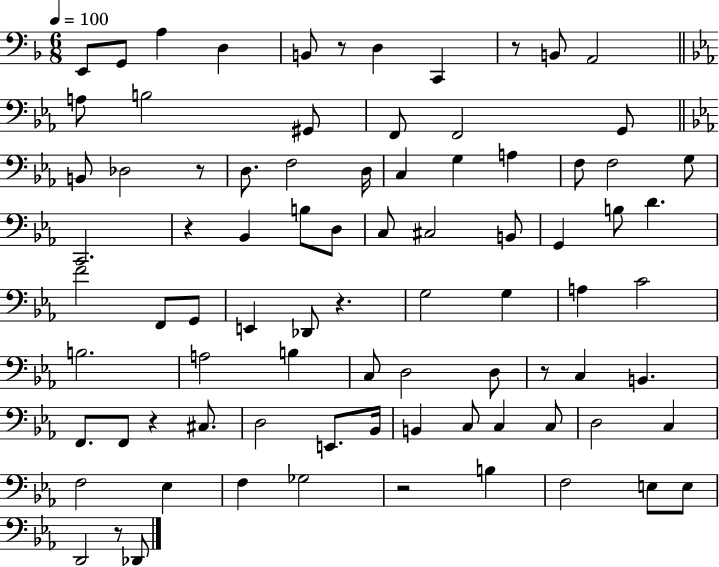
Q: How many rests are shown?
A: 9